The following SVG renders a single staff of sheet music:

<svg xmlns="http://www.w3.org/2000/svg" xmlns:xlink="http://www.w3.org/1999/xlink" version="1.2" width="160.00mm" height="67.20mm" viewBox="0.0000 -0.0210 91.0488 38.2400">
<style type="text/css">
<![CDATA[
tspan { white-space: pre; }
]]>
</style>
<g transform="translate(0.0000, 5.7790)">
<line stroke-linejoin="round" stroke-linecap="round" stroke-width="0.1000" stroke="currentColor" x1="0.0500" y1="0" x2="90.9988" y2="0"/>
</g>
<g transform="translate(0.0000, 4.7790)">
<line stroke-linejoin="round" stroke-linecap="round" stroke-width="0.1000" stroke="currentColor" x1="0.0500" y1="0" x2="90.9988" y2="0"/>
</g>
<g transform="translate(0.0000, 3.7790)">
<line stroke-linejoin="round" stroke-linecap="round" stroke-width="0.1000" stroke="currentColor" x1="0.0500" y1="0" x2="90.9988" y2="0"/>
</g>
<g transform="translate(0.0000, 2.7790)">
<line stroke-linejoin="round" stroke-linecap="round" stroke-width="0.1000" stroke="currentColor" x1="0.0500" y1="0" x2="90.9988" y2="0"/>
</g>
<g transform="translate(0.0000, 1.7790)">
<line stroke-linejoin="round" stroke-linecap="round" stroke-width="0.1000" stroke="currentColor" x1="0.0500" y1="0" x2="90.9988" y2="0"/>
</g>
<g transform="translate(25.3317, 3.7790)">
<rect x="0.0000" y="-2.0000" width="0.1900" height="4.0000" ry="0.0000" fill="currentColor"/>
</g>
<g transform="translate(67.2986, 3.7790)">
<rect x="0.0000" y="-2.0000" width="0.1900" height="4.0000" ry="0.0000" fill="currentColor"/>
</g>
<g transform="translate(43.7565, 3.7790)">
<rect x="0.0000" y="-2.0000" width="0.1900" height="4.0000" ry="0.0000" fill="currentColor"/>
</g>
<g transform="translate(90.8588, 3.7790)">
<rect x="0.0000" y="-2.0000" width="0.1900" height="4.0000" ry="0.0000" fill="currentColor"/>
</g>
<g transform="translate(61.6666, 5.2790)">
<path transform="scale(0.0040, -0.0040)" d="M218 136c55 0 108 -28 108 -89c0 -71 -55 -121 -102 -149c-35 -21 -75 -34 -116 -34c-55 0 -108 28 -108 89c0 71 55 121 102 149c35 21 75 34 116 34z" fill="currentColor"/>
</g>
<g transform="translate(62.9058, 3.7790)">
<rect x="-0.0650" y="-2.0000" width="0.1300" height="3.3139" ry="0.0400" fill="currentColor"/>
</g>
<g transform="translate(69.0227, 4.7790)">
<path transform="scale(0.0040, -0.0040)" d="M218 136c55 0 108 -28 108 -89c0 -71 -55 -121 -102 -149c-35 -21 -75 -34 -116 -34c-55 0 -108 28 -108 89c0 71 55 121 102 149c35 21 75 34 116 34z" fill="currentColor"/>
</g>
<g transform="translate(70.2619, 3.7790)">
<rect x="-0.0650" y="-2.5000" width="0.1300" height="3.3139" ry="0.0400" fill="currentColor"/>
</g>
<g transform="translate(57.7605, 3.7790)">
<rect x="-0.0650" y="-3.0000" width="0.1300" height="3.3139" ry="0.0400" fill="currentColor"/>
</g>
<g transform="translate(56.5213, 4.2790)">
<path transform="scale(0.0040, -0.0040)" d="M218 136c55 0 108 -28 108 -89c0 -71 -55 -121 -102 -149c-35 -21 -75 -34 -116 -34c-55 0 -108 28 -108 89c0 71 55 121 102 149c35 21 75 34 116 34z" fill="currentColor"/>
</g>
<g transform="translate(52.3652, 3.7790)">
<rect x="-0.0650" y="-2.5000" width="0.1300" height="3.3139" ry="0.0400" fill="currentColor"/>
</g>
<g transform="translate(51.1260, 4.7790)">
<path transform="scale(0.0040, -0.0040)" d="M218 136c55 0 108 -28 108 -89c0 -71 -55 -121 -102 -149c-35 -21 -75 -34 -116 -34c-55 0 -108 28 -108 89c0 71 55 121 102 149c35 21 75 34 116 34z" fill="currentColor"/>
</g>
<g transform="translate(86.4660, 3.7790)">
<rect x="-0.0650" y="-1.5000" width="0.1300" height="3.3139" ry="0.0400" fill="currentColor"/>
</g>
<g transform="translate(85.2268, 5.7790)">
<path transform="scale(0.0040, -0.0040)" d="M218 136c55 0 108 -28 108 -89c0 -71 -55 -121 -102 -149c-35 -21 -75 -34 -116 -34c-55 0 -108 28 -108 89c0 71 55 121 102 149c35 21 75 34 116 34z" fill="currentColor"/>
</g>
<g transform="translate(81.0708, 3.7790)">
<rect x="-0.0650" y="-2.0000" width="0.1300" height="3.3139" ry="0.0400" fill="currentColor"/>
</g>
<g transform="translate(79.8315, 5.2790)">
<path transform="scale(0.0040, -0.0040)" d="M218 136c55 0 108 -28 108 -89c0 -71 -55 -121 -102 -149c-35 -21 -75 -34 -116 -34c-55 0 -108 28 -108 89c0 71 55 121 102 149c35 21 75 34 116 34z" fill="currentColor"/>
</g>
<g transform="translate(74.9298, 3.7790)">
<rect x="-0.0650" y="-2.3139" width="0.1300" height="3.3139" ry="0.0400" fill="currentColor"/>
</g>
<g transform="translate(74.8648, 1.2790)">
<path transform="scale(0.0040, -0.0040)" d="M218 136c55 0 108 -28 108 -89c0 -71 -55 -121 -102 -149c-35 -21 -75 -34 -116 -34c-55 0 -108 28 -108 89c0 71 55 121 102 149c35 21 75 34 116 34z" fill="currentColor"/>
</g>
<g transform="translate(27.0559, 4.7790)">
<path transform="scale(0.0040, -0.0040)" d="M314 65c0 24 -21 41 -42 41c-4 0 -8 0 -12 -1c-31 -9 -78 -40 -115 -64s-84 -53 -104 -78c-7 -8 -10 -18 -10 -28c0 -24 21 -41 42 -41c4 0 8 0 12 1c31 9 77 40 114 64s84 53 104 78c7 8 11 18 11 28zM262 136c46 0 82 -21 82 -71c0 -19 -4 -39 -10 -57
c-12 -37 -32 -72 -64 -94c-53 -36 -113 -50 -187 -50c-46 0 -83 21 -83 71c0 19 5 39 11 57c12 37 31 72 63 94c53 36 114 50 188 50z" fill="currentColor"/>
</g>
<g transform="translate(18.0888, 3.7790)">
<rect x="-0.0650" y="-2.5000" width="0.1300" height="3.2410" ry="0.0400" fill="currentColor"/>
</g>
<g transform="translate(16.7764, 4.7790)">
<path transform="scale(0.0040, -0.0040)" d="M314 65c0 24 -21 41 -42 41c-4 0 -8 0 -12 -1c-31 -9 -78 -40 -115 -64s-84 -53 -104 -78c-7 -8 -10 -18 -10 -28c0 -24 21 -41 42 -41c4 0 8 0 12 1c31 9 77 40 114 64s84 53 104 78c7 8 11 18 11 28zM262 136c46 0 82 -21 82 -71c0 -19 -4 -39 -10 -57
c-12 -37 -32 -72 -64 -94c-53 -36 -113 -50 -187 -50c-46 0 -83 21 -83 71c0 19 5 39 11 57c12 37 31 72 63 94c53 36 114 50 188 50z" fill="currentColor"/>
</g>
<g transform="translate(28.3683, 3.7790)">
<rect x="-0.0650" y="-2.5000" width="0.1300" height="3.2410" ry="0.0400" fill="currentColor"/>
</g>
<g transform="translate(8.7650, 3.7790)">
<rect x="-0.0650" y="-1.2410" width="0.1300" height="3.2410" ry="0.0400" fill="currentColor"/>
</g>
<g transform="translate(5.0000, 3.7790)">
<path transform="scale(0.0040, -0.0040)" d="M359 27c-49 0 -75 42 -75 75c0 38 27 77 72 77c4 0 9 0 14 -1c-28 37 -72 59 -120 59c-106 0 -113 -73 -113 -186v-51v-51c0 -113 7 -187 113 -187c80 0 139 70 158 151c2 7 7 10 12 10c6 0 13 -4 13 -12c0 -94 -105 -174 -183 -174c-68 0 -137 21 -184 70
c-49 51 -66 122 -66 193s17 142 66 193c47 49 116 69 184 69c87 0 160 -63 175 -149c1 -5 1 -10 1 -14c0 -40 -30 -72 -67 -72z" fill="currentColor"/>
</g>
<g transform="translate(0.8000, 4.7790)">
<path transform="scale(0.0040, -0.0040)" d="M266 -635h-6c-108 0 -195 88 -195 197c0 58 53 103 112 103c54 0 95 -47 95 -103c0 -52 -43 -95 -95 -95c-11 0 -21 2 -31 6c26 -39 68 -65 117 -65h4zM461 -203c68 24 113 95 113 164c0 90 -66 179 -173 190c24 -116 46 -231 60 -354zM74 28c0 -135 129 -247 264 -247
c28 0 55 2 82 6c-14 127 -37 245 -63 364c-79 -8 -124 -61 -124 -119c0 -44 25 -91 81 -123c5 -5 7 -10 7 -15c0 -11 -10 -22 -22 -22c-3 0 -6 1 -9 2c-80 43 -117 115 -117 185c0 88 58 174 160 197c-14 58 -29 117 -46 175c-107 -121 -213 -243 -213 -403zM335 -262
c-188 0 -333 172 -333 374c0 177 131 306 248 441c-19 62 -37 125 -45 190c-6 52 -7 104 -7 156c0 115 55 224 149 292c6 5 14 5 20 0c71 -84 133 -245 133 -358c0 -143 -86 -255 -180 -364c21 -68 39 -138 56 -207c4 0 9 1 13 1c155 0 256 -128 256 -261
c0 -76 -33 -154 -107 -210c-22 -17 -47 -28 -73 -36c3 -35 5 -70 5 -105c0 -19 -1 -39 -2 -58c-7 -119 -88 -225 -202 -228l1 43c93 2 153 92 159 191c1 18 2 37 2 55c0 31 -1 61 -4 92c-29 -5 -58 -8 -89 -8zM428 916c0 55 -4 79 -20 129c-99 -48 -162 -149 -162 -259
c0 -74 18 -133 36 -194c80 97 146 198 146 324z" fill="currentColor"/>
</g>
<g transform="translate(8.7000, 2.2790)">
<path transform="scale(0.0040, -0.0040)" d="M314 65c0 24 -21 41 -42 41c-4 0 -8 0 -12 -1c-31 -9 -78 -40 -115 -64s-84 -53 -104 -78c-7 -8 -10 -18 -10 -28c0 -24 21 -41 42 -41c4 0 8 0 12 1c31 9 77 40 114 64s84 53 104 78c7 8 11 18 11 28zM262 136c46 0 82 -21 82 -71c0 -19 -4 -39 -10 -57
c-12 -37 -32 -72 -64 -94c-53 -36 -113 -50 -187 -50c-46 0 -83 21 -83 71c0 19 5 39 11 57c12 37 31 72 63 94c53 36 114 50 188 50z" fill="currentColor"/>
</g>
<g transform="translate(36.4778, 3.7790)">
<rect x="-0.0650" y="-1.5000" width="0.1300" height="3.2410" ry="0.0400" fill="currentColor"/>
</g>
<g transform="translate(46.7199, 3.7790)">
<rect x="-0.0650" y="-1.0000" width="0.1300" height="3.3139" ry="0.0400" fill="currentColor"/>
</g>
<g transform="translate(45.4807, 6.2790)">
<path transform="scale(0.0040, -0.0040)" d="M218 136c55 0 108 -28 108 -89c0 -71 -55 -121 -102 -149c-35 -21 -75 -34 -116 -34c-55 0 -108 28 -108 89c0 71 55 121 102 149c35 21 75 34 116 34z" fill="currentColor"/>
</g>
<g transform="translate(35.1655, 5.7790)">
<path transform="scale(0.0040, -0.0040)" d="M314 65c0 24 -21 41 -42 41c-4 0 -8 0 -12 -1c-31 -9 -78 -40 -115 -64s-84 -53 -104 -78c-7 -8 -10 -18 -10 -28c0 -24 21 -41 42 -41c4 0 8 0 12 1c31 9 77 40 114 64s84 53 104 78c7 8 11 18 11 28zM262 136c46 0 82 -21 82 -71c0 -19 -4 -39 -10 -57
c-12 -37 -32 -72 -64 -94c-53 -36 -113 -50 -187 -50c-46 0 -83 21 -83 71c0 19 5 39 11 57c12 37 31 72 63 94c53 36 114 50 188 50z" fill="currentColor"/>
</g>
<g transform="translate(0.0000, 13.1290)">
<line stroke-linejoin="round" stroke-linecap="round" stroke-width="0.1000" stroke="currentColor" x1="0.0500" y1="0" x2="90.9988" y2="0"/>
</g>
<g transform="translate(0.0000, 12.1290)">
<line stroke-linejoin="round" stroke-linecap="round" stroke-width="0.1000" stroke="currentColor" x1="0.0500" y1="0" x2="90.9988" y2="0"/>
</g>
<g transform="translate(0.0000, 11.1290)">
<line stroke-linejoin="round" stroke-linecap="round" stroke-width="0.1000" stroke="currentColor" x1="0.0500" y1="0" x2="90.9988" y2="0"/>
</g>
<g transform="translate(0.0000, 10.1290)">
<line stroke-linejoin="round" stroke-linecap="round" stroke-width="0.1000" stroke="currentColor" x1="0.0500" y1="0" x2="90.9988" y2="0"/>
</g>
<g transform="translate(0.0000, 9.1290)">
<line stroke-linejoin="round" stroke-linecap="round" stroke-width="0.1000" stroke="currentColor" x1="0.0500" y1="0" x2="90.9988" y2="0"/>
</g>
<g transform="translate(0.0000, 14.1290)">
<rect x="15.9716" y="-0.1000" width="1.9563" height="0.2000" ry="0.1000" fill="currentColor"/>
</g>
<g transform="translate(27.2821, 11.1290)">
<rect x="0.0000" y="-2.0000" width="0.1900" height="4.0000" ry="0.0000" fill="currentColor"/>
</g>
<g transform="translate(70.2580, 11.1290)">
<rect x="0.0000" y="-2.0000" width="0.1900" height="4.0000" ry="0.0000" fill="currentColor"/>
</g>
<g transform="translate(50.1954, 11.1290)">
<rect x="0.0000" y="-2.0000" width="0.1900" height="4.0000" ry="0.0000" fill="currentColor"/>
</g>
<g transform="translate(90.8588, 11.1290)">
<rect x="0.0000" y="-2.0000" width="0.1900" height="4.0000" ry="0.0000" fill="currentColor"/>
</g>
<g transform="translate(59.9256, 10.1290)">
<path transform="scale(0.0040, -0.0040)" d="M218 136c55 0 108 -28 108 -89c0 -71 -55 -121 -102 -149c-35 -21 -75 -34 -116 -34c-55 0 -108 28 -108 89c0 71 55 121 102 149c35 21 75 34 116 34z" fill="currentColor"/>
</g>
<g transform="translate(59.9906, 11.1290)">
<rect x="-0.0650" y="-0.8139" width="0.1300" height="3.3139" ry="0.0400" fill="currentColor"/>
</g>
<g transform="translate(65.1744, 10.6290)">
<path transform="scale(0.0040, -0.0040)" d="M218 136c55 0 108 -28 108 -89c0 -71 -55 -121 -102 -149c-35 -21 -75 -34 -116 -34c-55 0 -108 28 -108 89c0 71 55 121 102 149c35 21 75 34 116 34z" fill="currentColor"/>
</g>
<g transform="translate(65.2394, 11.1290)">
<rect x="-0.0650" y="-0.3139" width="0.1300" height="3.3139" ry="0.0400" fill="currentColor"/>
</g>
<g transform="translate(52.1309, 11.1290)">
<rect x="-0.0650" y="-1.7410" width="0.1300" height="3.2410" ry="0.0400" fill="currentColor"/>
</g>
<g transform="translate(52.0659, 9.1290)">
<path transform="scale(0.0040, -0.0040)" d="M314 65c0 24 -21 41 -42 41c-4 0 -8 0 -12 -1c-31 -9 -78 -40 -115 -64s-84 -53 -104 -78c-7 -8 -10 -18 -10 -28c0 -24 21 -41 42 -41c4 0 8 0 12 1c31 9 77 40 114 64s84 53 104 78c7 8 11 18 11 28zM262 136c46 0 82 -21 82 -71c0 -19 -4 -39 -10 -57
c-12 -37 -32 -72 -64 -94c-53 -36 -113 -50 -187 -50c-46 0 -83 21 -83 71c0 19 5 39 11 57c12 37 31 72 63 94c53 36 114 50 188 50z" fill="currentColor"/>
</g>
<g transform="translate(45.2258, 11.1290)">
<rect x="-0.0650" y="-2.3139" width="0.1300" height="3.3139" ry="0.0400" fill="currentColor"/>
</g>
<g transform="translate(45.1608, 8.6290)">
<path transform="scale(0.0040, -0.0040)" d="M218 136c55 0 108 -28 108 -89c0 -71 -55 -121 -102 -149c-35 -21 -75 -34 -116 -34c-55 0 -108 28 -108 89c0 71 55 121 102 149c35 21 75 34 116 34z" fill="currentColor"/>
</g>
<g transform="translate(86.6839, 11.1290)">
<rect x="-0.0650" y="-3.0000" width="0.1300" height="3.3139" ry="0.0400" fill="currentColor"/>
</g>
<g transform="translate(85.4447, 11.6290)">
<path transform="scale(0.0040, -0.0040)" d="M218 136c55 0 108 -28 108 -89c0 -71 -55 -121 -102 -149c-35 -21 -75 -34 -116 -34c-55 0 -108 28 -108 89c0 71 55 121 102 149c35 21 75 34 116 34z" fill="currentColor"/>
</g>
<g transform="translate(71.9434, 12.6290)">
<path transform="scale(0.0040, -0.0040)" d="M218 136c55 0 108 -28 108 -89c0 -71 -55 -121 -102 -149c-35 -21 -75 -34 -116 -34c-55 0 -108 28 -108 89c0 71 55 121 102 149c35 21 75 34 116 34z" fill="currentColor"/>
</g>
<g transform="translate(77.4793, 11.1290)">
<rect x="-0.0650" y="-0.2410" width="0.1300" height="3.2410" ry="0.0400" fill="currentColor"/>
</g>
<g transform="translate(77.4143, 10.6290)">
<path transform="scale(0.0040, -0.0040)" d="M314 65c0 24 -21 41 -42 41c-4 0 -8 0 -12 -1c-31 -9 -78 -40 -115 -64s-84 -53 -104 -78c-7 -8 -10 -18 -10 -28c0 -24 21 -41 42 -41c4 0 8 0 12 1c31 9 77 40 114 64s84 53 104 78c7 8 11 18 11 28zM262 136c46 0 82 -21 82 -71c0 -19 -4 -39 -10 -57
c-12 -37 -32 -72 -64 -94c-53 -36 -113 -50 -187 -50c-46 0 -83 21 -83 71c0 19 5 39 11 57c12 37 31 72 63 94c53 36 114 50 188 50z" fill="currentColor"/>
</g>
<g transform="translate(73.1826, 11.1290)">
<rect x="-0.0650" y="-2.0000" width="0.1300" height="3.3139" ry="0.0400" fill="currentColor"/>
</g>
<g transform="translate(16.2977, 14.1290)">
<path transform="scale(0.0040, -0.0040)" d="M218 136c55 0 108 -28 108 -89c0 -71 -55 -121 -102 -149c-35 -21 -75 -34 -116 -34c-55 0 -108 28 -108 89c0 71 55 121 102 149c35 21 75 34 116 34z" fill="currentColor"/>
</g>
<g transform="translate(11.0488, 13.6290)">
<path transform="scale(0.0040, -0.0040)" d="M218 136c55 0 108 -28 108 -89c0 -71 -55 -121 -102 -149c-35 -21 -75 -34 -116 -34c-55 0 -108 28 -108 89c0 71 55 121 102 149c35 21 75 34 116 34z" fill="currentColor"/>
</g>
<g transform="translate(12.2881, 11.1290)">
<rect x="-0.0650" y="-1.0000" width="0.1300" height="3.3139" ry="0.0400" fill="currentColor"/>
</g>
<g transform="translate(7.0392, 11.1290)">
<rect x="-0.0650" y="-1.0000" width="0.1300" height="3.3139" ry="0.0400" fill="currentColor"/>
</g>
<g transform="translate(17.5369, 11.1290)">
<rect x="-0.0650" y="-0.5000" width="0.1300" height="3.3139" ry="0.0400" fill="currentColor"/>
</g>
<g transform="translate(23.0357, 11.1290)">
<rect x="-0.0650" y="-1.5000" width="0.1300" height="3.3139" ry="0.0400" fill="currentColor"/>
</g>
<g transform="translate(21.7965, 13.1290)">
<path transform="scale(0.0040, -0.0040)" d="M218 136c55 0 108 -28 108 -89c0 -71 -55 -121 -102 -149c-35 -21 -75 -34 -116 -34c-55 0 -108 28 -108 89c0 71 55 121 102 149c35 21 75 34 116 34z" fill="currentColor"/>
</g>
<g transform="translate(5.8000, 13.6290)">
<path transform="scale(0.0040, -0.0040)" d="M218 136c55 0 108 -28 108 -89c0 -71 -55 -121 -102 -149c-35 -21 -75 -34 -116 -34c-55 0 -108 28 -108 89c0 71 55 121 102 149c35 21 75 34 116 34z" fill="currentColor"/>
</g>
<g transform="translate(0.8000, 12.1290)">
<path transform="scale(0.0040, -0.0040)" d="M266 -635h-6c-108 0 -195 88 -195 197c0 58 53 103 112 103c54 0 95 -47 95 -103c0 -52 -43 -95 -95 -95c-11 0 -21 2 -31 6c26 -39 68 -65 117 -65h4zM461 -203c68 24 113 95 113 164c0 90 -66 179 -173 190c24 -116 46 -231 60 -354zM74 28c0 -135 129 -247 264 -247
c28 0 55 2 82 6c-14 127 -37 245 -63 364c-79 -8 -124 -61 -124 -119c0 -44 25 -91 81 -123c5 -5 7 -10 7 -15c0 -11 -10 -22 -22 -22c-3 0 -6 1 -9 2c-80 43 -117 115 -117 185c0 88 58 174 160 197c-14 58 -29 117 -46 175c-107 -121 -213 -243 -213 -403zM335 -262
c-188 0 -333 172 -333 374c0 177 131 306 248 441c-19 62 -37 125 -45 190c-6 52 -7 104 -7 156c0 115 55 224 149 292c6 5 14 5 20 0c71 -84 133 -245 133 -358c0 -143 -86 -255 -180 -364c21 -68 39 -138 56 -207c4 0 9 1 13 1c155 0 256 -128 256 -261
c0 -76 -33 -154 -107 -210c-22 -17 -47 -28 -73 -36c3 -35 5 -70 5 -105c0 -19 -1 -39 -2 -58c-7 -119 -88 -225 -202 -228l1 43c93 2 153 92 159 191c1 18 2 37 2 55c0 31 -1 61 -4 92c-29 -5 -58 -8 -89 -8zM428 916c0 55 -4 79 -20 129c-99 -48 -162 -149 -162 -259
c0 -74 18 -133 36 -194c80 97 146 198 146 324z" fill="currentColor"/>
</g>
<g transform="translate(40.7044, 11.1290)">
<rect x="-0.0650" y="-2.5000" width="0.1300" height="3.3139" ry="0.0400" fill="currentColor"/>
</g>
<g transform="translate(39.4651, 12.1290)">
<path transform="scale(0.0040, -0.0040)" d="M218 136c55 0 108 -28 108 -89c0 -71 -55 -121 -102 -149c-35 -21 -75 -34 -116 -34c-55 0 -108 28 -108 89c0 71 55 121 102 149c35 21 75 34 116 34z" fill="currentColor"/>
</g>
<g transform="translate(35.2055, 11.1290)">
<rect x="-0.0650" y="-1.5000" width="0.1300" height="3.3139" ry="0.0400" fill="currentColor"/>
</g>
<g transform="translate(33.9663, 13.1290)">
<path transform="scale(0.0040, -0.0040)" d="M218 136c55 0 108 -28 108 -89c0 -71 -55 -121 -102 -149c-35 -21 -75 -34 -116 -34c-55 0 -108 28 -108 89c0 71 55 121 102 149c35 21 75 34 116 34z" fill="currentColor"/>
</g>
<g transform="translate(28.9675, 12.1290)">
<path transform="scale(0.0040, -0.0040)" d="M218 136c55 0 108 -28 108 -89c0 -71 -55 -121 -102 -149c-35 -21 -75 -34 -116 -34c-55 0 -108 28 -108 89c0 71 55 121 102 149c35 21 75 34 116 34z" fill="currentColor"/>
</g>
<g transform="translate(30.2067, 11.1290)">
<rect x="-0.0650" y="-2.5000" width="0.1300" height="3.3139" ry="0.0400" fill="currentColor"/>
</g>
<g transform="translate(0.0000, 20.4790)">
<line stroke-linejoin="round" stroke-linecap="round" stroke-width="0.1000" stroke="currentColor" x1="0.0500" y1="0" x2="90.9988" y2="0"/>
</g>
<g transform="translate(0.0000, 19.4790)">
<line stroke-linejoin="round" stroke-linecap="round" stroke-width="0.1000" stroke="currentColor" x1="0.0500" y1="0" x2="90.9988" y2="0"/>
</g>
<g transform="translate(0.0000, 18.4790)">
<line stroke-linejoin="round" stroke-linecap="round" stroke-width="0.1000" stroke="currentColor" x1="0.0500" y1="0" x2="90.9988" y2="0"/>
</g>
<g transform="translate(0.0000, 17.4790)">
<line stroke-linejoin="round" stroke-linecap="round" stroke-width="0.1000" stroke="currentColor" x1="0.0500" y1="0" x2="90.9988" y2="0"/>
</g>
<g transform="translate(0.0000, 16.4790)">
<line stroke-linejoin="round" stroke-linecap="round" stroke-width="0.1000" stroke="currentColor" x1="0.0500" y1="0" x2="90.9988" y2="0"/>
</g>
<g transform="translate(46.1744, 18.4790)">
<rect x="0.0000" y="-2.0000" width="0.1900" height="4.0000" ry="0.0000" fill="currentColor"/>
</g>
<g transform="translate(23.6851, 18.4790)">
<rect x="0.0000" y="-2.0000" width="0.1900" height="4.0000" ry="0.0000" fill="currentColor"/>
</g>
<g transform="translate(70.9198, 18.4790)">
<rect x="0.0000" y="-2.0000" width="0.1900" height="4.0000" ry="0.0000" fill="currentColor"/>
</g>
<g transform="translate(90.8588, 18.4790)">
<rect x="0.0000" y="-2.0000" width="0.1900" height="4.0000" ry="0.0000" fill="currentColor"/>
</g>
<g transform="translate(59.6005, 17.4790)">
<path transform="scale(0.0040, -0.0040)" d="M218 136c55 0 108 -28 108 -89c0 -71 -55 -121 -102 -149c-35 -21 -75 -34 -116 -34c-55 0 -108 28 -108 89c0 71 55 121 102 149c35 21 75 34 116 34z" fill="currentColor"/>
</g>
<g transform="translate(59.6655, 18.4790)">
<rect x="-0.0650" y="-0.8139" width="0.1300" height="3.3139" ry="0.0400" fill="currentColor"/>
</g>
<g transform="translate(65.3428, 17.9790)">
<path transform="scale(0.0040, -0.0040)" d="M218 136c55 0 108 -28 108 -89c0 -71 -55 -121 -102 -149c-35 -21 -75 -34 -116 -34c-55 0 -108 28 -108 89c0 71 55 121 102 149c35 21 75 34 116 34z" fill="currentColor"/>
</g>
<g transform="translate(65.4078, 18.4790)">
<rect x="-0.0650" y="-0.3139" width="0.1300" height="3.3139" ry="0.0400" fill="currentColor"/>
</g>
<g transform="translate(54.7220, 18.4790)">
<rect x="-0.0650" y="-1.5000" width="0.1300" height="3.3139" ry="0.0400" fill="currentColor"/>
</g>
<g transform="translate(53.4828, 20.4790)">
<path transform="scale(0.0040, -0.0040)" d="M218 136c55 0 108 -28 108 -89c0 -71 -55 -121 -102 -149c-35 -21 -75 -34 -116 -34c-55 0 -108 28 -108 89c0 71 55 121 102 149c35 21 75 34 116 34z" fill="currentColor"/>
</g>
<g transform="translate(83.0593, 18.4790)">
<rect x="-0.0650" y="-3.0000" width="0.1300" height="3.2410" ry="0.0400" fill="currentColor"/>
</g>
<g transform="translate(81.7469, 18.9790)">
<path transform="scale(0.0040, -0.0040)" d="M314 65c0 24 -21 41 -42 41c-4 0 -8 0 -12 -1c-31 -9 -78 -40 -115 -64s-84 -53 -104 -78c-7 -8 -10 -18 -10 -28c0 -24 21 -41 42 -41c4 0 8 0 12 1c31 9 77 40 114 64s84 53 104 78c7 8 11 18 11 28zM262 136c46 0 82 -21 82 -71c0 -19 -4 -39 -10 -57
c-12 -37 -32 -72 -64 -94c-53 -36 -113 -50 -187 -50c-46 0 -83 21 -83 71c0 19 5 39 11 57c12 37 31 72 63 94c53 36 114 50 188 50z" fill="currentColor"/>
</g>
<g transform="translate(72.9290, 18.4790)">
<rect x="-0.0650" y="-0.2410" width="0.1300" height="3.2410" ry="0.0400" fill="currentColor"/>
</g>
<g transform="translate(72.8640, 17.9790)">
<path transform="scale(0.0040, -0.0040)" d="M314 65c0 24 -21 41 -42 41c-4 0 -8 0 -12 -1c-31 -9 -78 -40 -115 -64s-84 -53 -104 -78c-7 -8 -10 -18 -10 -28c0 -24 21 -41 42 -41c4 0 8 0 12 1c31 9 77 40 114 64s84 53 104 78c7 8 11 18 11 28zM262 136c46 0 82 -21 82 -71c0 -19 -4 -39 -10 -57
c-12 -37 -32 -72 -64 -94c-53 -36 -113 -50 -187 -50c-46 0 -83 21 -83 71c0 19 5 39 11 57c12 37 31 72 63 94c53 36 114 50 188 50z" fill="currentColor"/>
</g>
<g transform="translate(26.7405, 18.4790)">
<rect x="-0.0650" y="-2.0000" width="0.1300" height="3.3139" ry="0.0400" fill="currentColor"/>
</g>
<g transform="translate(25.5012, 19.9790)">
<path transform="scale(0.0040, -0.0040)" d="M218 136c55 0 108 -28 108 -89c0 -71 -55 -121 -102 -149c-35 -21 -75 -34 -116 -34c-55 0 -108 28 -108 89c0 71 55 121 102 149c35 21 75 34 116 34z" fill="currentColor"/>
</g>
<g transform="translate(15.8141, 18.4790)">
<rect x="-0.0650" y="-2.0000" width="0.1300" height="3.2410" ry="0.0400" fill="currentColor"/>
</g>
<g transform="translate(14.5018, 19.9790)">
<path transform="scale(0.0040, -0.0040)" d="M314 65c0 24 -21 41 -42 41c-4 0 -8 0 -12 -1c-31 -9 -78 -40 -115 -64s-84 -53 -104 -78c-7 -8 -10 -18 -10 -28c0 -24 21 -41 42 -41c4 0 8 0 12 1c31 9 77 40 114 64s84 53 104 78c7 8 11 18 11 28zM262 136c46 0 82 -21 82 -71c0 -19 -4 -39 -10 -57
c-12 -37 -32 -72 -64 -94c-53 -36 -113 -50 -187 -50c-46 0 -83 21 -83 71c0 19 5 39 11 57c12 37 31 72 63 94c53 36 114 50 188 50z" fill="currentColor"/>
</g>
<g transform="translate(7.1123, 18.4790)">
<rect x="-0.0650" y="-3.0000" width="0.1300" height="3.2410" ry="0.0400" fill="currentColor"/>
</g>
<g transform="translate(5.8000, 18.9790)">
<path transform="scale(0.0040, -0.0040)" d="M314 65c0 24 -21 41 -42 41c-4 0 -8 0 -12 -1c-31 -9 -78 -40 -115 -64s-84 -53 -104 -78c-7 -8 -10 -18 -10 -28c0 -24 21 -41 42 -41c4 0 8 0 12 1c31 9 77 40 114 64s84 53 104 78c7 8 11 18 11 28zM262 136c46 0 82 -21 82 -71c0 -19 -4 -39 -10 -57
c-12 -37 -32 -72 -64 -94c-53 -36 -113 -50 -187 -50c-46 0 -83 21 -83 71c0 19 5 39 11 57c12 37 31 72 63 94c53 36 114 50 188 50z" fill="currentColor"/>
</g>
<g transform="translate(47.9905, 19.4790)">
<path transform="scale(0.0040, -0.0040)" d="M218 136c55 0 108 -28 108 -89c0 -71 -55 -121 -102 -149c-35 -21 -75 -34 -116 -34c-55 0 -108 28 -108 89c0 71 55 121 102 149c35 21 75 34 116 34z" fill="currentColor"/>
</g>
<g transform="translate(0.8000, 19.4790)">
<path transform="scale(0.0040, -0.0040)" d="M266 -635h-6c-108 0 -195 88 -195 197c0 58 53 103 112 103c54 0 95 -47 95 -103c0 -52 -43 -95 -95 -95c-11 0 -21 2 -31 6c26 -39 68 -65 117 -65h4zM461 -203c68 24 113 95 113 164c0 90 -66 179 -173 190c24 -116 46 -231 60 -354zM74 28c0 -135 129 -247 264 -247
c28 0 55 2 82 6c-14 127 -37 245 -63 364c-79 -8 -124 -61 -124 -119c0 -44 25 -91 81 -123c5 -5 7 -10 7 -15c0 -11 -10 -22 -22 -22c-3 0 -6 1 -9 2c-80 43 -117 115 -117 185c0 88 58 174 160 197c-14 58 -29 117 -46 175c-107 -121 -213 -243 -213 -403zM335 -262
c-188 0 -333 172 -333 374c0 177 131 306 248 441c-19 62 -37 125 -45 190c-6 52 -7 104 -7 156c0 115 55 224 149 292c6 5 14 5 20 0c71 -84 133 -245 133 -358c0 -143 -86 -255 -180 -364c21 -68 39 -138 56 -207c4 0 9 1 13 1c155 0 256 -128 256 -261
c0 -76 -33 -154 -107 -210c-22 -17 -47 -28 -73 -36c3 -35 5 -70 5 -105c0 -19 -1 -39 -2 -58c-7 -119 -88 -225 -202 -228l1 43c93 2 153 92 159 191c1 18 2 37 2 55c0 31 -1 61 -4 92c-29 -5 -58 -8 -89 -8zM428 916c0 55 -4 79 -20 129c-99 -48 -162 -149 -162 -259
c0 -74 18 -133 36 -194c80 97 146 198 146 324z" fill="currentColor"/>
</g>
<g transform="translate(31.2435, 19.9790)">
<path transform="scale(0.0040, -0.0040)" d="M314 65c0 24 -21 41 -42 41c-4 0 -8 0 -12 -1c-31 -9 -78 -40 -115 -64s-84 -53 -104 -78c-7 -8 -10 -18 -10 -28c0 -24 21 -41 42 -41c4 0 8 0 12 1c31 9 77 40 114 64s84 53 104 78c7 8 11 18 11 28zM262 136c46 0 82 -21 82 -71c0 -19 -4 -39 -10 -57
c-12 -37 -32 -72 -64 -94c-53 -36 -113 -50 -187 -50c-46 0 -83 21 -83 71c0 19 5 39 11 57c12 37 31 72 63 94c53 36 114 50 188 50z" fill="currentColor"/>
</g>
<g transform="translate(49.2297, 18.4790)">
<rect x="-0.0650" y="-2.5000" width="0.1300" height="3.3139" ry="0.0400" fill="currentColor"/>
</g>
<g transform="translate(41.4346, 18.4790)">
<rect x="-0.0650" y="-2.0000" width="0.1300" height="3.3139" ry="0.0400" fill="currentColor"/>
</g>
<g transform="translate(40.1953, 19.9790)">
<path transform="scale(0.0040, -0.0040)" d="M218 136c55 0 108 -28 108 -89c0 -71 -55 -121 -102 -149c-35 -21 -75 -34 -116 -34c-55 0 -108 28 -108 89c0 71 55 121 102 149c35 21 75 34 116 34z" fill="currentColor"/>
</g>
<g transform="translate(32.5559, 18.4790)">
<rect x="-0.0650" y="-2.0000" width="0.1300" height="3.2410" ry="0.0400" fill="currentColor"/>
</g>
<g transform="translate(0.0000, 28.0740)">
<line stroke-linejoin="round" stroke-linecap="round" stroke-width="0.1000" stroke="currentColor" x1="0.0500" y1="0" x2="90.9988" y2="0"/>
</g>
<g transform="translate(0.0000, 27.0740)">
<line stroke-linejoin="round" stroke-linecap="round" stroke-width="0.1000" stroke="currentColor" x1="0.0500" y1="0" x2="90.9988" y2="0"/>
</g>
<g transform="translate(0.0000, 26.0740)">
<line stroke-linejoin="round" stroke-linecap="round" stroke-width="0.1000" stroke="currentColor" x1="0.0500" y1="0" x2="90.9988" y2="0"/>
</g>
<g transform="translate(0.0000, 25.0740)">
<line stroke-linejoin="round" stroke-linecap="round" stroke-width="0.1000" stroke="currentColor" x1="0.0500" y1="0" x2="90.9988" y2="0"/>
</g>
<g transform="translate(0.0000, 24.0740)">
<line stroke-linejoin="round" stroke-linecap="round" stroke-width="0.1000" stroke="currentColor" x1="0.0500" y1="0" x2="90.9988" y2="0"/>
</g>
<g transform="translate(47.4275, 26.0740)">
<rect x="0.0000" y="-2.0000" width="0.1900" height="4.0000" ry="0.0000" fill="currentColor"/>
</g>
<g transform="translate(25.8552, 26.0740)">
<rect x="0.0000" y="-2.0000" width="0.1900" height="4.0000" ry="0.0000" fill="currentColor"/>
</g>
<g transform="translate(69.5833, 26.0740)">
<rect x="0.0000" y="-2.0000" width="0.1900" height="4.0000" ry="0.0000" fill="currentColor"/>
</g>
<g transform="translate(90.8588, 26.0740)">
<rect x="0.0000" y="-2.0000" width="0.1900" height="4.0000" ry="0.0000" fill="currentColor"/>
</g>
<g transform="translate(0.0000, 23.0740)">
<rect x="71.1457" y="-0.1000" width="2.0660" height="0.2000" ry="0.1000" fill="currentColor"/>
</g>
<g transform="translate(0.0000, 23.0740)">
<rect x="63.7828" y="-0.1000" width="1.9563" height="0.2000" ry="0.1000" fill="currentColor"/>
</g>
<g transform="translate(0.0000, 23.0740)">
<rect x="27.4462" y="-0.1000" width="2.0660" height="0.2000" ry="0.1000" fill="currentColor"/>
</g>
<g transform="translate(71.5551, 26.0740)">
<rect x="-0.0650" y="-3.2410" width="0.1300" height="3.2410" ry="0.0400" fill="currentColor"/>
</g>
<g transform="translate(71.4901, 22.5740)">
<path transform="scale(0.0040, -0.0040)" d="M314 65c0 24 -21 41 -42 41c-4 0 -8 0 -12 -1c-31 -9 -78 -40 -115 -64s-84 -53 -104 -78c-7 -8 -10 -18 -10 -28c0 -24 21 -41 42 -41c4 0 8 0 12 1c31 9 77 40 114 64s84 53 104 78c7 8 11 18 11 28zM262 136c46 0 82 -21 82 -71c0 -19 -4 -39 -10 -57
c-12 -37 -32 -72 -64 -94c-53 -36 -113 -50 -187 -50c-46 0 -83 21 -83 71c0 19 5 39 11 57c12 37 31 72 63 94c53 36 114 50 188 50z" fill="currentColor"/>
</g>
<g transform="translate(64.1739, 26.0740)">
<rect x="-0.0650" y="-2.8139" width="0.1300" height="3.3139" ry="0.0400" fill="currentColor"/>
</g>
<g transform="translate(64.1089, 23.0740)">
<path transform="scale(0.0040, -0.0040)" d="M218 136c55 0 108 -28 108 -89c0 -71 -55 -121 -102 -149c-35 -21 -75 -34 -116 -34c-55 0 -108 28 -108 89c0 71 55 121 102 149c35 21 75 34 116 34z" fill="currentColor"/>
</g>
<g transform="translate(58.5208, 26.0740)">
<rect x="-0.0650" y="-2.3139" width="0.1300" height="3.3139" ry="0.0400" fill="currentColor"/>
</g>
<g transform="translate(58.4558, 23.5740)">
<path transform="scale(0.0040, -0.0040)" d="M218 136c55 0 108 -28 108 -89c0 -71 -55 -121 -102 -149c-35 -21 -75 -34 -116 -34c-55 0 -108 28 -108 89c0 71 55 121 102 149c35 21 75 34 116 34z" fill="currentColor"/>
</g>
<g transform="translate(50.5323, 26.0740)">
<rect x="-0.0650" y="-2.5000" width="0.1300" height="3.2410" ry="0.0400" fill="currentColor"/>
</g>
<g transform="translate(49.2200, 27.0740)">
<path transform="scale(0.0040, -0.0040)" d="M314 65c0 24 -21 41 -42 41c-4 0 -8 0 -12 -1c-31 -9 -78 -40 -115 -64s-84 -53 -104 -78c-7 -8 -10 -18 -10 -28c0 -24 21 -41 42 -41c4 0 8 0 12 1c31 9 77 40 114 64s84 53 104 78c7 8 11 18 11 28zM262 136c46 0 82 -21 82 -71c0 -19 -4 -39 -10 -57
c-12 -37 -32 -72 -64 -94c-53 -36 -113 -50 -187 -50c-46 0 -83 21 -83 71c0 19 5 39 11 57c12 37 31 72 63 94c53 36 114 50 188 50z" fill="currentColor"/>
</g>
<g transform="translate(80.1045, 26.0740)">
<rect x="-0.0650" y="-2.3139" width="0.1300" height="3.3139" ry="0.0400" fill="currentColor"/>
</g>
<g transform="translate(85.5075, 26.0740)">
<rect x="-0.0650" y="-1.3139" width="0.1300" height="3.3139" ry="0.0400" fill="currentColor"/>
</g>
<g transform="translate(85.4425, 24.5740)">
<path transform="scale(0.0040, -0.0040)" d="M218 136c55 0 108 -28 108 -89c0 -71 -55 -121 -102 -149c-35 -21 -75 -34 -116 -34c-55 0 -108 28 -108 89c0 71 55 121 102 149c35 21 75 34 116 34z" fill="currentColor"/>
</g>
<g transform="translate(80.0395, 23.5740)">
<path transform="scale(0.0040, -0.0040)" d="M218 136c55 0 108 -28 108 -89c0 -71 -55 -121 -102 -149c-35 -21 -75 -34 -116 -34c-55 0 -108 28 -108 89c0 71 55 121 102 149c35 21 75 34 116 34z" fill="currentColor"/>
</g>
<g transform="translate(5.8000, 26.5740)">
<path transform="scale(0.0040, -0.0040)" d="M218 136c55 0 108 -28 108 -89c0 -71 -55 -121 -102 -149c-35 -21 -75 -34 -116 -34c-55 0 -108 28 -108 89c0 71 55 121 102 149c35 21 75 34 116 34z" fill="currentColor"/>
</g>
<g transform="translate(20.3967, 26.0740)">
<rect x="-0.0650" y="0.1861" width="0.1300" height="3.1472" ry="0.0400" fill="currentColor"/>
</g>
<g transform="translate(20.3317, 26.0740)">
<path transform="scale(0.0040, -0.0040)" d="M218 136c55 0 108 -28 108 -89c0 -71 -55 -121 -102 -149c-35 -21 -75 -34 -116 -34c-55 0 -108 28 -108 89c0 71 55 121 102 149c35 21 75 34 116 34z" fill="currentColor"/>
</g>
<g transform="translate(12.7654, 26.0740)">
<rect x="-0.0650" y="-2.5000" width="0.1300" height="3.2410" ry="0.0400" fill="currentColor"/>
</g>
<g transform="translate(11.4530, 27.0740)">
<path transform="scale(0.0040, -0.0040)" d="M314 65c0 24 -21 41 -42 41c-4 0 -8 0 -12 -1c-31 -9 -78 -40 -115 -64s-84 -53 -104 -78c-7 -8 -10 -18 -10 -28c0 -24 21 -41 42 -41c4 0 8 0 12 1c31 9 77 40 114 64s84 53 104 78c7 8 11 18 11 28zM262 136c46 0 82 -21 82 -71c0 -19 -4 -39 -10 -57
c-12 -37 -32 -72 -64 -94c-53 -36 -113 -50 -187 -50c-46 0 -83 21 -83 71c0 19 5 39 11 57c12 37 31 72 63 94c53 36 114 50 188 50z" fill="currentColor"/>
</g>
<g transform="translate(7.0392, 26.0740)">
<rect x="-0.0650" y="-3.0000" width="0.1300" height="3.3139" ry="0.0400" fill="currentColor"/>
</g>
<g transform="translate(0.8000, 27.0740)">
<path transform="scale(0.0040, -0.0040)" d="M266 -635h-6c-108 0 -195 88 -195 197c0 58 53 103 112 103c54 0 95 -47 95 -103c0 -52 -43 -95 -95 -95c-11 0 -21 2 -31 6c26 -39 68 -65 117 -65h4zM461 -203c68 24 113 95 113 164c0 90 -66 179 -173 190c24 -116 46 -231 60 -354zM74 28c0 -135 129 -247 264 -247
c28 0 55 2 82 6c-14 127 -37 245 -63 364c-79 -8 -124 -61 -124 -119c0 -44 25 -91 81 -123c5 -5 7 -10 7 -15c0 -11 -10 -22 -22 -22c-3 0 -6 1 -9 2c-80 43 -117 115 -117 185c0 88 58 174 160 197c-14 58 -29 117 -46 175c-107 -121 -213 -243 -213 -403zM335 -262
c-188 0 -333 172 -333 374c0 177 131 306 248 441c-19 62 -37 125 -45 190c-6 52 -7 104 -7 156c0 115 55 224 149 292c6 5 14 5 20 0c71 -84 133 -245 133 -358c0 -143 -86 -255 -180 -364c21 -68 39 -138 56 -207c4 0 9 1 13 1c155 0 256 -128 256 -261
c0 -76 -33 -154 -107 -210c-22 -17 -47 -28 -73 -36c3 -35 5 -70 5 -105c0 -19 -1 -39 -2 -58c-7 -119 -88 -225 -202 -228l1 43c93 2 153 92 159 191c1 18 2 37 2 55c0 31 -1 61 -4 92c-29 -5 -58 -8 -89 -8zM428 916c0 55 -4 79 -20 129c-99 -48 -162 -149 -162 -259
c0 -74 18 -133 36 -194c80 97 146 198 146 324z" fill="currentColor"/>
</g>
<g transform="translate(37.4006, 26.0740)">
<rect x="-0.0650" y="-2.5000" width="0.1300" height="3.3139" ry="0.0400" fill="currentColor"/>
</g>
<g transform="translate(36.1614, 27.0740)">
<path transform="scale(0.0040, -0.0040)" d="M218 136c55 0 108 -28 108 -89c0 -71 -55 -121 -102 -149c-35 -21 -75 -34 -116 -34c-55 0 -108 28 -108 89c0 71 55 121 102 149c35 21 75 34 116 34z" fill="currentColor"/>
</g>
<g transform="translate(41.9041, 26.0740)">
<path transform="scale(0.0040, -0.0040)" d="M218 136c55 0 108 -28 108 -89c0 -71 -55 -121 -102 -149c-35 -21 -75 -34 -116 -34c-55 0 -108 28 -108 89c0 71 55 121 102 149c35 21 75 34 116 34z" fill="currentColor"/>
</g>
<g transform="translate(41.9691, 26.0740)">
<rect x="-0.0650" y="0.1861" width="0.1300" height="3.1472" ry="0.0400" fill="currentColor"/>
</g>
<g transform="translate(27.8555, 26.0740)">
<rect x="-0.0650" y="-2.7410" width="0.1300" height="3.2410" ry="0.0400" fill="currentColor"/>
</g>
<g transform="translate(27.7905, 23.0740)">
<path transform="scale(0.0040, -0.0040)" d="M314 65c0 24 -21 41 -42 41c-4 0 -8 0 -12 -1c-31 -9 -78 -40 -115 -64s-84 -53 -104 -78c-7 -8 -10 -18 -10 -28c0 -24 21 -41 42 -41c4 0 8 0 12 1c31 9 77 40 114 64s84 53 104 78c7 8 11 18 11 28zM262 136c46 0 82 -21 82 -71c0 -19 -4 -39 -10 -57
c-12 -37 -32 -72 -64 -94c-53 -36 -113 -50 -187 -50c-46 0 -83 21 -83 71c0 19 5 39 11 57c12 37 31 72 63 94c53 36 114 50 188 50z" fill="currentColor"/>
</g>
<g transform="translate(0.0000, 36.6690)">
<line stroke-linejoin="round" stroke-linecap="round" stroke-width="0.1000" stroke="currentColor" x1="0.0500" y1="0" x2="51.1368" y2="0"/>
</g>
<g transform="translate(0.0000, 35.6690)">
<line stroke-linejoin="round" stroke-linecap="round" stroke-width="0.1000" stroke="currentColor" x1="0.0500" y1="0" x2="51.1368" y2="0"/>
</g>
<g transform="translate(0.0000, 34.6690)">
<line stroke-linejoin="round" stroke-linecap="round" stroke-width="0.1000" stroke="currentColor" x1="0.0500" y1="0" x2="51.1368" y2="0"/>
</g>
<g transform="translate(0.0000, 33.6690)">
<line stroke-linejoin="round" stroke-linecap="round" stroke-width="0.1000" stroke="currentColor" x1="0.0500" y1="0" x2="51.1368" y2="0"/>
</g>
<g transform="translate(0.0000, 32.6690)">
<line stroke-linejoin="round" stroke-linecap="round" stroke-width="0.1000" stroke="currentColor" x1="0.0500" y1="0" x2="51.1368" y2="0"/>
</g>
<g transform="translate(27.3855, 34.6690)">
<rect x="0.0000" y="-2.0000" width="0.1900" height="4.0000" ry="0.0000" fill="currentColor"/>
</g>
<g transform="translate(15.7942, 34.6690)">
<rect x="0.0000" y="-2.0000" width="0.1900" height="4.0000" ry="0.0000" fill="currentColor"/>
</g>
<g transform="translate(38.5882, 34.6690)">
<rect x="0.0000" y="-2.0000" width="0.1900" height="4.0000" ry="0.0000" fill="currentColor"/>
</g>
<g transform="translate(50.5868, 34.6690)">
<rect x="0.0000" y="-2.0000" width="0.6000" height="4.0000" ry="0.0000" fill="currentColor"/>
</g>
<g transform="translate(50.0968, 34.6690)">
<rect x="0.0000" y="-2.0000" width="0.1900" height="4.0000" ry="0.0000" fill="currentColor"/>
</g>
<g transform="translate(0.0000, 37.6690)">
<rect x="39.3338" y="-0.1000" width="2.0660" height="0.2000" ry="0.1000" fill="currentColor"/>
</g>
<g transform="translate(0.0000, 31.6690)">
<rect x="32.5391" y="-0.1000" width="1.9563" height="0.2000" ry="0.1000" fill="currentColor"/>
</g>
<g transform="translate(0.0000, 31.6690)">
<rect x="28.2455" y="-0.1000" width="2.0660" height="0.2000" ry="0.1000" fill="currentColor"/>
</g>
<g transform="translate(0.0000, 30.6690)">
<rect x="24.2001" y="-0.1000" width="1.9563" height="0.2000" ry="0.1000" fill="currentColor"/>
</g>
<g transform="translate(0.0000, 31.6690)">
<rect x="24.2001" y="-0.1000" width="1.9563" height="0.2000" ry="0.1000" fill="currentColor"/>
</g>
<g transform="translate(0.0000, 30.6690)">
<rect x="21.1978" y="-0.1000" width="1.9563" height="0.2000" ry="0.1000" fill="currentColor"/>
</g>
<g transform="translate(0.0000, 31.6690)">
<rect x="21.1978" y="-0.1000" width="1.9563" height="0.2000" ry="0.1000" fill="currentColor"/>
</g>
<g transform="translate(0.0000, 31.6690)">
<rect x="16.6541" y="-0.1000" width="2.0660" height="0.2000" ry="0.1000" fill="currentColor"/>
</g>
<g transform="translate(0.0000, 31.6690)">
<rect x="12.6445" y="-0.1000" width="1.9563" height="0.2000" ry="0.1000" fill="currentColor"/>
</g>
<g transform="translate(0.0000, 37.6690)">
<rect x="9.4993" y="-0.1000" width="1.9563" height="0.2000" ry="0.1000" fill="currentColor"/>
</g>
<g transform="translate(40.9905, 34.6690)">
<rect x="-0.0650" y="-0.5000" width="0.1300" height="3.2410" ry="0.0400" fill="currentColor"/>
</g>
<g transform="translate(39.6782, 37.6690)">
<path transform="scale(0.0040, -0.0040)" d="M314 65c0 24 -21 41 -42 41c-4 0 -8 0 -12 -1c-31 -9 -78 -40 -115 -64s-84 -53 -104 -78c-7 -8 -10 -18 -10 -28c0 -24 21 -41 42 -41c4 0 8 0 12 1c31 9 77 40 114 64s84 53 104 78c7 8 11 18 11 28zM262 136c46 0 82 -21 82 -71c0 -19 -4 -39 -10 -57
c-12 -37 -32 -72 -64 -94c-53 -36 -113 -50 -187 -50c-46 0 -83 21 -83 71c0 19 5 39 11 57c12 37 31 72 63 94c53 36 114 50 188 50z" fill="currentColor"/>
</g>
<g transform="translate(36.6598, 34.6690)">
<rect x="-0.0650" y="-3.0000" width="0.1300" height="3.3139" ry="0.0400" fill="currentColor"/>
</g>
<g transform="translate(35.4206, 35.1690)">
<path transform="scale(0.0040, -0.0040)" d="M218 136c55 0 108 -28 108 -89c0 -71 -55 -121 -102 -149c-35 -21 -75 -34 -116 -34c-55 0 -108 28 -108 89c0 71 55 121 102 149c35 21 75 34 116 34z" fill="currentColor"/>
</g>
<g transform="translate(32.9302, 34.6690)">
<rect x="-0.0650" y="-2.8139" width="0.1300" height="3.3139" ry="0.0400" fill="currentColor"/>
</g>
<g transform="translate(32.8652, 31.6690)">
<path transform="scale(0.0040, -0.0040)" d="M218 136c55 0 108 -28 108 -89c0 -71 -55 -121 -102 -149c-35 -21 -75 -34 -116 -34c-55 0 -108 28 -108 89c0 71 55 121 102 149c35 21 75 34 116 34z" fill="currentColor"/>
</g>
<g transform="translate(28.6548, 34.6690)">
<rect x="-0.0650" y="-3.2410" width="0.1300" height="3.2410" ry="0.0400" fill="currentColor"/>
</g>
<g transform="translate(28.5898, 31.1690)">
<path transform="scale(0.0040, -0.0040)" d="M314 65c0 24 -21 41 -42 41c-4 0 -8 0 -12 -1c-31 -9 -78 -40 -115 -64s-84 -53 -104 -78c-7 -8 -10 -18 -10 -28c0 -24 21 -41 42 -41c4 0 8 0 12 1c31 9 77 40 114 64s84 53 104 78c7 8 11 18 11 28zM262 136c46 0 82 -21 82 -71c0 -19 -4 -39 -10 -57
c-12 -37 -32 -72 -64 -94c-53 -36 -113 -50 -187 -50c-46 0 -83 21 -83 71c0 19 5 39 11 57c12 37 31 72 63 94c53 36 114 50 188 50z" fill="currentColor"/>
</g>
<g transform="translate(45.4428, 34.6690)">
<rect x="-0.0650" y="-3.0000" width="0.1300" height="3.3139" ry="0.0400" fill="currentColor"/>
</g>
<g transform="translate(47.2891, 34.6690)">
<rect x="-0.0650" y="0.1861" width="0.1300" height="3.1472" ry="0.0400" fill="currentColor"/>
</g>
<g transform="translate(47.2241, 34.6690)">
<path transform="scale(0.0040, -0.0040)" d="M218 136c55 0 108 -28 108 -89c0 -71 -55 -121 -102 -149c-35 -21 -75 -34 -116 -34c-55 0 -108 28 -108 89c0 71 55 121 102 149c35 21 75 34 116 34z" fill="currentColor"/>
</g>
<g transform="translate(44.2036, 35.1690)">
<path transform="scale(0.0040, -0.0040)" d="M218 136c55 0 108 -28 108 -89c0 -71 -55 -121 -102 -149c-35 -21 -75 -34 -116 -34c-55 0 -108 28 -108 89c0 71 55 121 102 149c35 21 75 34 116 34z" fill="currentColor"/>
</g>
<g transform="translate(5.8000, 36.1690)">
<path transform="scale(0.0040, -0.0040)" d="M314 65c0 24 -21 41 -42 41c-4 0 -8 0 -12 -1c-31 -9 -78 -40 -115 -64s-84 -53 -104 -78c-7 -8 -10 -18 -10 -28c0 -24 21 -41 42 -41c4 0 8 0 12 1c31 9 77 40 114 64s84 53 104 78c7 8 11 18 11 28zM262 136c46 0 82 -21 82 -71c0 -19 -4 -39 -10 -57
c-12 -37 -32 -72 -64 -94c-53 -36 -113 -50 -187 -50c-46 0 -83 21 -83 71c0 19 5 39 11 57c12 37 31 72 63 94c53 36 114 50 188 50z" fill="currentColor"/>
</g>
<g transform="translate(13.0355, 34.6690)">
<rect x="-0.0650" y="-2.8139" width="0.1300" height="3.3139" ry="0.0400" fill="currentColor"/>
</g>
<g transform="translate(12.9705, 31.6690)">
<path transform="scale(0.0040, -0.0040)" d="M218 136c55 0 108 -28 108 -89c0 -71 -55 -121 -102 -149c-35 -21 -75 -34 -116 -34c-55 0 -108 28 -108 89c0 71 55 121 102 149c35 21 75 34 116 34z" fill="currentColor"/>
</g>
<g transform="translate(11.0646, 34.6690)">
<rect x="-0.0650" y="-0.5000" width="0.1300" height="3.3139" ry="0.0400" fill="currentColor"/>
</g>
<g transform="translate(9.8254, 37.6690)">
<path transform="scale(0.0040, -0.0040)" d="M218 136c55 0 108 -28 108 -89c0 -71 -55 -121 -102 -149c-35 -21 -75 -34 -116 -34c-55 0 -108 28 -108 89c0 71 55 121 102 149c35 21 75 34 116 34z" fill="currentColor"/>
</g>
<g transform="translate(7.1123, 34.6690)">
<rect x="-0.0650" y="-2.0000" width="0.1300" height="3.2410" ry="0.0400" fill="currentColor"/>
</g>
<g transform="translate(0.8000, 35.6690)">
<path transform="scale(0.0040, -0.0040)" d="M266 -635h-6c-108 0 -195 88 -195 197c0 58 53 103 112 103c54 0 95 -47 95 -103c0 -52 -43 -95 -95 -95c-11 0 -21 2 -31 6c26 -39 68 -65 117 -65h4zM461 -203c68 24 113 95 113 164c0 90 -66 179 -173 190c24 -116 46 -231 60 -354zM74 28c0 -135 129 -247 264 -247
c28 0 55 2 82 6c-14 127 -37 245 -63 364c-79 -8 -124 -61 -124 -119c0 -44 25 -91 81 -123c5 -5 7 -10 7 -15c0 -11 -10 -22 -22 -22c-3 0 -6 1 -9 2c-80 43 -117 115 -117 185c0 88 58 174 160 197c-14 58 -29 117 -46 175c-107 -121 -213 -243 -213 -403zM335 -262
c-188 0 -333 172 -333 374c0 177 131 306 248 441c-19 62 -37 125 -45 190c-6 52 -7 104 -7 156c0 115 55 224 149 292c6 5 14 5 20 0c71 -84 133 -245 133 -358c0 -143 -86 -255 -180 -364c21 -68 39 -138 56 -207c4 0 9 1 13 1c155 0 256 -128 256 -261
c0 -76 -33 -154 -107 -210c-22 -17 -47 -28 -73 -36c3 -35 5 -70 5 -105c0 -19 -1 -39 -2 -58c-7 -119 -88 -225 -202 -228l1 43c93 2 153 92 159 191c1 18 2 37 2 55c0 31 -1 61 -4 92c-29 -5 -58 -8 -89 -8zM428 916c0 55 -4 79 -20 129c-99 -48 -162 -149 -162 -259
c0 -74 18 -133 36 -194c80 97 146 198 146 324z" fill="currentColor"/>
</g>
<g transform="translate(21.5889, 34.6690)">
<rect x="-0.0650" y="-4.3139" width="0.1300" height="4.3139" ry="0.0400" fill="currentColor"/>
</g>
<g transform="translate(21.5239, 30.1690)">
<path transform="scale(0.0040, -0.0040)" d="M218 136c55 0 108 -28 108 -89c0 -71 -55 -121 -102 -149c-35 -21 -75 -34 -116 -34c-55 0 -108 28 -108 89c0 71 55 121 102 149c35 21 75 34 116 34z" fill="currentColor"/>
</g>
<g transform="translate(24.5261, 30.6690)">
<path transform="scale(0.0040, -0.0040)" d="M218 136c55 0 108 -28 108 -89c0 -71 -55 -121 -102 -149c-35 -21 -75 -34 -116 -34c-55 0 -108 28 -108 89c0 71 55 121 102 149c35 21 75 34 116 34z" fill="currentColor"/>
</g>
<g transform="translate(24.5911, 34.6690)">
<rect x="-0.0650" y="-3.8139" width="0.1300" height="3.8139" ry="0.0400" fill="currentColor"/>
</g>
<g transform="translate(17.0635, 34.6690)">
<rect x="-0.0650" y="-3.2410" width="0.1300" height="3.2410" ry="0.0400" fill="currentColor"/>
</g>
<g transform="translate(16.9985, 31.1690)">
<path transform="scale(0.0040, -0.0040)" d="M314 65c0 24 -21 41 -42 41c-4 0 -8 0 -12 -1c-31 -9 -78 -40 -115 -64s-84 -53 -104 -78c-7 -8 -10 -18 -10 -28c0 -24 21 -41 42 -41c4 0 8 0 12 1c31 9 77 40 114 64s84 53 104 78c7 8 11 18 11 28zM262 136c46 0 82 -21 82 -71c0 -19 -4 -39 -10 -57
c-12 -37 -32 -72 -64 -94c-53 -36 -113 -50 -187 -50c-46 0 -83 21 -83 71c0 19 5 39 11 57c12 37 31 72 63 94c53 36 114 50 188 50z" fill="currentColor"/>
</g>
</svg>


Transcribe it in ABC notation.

X:1
T:
M:C
L:1/8
K:C
e4 G4 | G4 E4 | D2 G2 A2 F2 | G2 g2 F2 E2 |
D2 D2 C2 E2 | G2 E2 G2 g2 | f4 d2 c2 | F2 c4 A2 |
A4 F4 | F2 F4 F2 | G2 E2 d2 c2 | c4 A4 |
A2 G4 B2 | a4 G2 B2 | G4 g2 a2 | b4 g2 e2 |
F4 C2 a2 | b4 d'2 c'2 | b4 a2 A2 | C4 A2 B2 |]